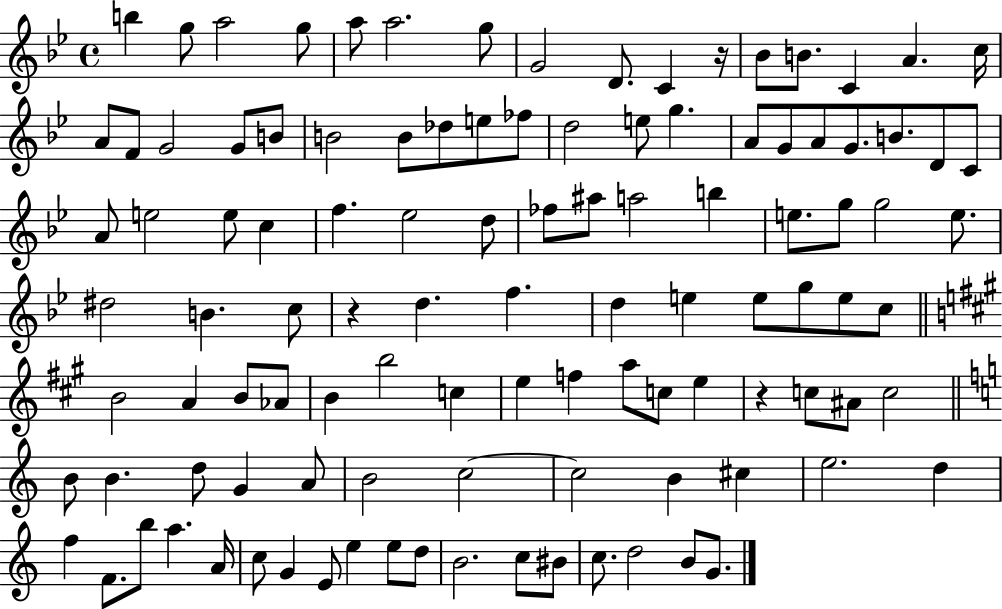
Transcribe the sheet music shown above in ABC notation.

X:1
T:
M:C
L:1/8
K:Bb
=b2 g a4 g | a a6 g | G4 D3/2 C2 z/2 | B =B3/2 C2 A3 c/2 |
A F G4 G =B | =B4 =B _d =e _f | d4 =e g3 | A G A G3/2 =B3/2 D C |
A =e4 =e c2 | f3 e4 d | _f ^a =a4 =b2 | =e3/2 g g4 =e3/2 |
^d4 =B3 c | z2 d3 f3 | d2 =e2 =e g =e c ||
K:A
B4 A2 B _A | B2 b4 =c2 | e2 =f2 a =c e2 | z2 =c ^A =c4 ||
K:C
B B3 d G2 A | B4 c4- | c4 B2 ^c2 | e6 d2 |
f2 F3/2 b a3 A/2 | c G2 E e2 e d | B6 c ^B | c3/2 d4 B G3/2 |]